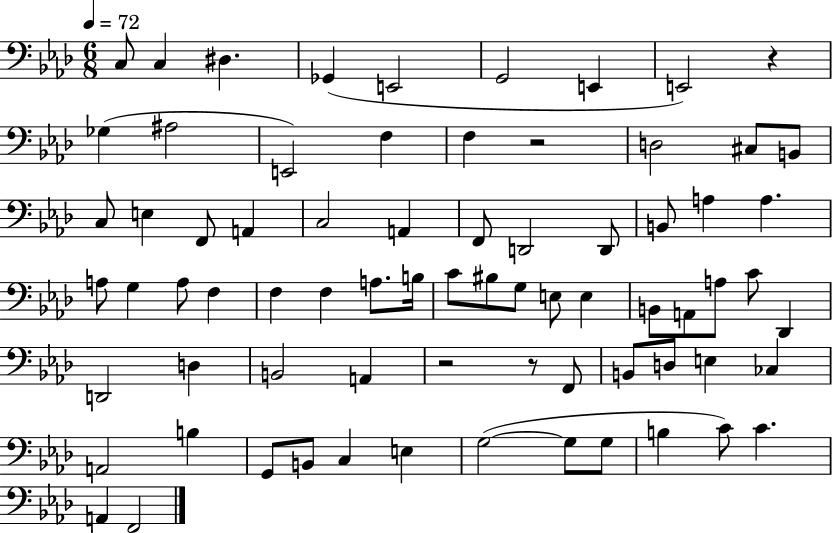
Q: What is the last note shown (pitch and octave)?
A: F2